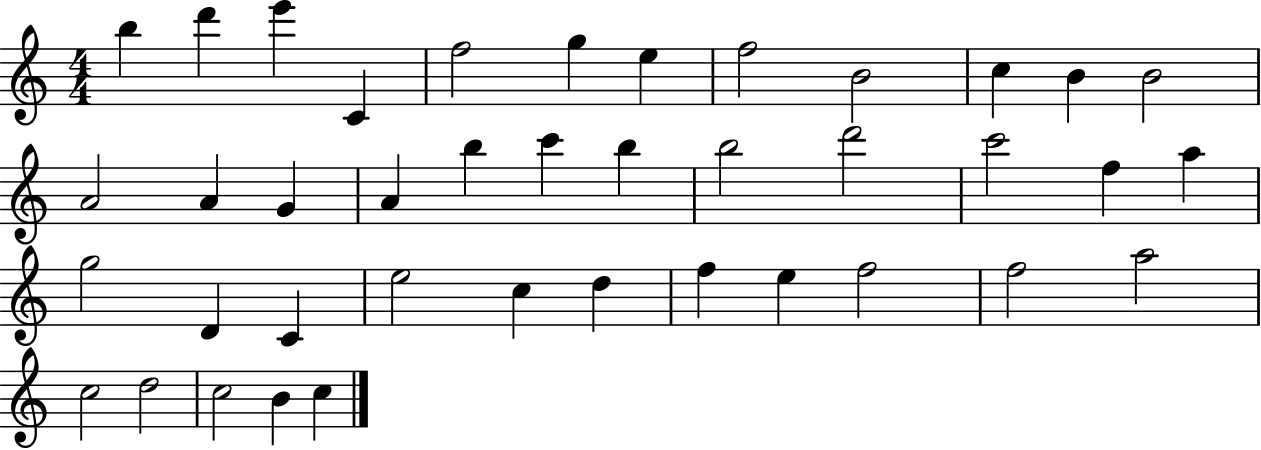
B5/q D6/q E6/q C4/q F5/h G5/q E5/q F5/h B4/h C5/q B4/q B4/h A4/h A4/q G4/q A4/q B5/q C6/q B5/q B5/h D6/h C6/h F5/q A5/q G5/h D4/q C4/q E5/h C5/q D5/q F5/q E5/q F5/h F5/h A5/h C5/h D5/h C5/h B4/q C5/q